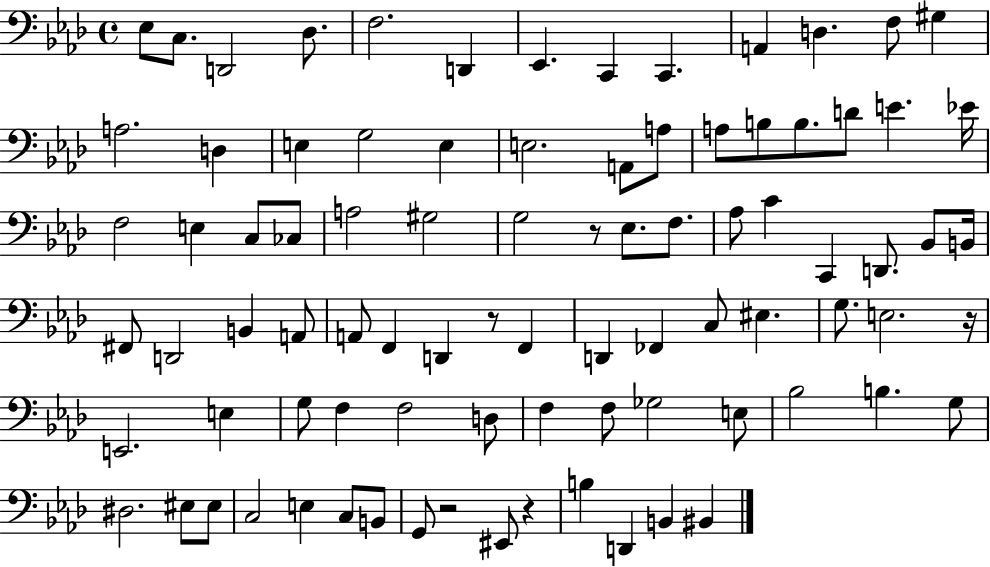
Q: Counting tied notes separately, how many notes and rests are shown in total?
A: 87